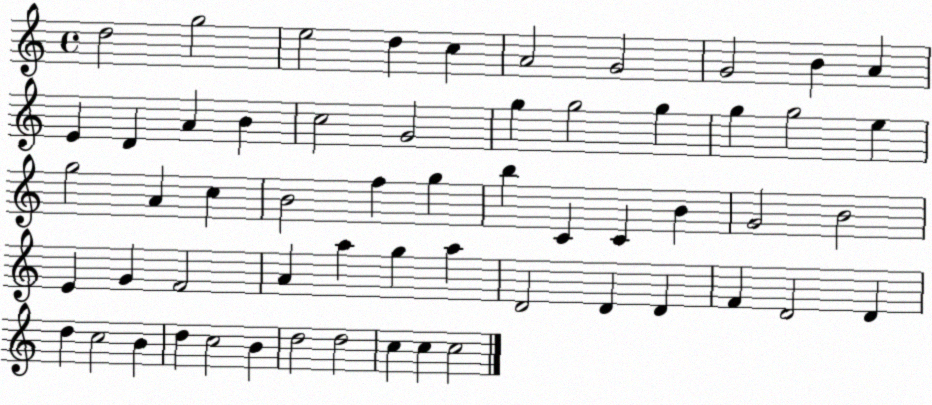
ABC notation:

X:1
T:
M:C
L:1/8
K:C
d4 g4 | e4 d2 c2 | A4 G4 | G4 B2 A2 |
E2 D2 A2 B2 | c4 G4 | g2 g4 g2 | g2 g4 e2 |
g4 A2 c2 | B4 f2 g2 | b2 C2 C2 B2 | G4 B4 |
E2 G2 F4 | A2 a2 g2 a2 | D4 D2 D2 | F2 D4 D2 |
d2 c4 B2 | d2 c4 B2 | d4 d4 | c2 c2 c4 |]